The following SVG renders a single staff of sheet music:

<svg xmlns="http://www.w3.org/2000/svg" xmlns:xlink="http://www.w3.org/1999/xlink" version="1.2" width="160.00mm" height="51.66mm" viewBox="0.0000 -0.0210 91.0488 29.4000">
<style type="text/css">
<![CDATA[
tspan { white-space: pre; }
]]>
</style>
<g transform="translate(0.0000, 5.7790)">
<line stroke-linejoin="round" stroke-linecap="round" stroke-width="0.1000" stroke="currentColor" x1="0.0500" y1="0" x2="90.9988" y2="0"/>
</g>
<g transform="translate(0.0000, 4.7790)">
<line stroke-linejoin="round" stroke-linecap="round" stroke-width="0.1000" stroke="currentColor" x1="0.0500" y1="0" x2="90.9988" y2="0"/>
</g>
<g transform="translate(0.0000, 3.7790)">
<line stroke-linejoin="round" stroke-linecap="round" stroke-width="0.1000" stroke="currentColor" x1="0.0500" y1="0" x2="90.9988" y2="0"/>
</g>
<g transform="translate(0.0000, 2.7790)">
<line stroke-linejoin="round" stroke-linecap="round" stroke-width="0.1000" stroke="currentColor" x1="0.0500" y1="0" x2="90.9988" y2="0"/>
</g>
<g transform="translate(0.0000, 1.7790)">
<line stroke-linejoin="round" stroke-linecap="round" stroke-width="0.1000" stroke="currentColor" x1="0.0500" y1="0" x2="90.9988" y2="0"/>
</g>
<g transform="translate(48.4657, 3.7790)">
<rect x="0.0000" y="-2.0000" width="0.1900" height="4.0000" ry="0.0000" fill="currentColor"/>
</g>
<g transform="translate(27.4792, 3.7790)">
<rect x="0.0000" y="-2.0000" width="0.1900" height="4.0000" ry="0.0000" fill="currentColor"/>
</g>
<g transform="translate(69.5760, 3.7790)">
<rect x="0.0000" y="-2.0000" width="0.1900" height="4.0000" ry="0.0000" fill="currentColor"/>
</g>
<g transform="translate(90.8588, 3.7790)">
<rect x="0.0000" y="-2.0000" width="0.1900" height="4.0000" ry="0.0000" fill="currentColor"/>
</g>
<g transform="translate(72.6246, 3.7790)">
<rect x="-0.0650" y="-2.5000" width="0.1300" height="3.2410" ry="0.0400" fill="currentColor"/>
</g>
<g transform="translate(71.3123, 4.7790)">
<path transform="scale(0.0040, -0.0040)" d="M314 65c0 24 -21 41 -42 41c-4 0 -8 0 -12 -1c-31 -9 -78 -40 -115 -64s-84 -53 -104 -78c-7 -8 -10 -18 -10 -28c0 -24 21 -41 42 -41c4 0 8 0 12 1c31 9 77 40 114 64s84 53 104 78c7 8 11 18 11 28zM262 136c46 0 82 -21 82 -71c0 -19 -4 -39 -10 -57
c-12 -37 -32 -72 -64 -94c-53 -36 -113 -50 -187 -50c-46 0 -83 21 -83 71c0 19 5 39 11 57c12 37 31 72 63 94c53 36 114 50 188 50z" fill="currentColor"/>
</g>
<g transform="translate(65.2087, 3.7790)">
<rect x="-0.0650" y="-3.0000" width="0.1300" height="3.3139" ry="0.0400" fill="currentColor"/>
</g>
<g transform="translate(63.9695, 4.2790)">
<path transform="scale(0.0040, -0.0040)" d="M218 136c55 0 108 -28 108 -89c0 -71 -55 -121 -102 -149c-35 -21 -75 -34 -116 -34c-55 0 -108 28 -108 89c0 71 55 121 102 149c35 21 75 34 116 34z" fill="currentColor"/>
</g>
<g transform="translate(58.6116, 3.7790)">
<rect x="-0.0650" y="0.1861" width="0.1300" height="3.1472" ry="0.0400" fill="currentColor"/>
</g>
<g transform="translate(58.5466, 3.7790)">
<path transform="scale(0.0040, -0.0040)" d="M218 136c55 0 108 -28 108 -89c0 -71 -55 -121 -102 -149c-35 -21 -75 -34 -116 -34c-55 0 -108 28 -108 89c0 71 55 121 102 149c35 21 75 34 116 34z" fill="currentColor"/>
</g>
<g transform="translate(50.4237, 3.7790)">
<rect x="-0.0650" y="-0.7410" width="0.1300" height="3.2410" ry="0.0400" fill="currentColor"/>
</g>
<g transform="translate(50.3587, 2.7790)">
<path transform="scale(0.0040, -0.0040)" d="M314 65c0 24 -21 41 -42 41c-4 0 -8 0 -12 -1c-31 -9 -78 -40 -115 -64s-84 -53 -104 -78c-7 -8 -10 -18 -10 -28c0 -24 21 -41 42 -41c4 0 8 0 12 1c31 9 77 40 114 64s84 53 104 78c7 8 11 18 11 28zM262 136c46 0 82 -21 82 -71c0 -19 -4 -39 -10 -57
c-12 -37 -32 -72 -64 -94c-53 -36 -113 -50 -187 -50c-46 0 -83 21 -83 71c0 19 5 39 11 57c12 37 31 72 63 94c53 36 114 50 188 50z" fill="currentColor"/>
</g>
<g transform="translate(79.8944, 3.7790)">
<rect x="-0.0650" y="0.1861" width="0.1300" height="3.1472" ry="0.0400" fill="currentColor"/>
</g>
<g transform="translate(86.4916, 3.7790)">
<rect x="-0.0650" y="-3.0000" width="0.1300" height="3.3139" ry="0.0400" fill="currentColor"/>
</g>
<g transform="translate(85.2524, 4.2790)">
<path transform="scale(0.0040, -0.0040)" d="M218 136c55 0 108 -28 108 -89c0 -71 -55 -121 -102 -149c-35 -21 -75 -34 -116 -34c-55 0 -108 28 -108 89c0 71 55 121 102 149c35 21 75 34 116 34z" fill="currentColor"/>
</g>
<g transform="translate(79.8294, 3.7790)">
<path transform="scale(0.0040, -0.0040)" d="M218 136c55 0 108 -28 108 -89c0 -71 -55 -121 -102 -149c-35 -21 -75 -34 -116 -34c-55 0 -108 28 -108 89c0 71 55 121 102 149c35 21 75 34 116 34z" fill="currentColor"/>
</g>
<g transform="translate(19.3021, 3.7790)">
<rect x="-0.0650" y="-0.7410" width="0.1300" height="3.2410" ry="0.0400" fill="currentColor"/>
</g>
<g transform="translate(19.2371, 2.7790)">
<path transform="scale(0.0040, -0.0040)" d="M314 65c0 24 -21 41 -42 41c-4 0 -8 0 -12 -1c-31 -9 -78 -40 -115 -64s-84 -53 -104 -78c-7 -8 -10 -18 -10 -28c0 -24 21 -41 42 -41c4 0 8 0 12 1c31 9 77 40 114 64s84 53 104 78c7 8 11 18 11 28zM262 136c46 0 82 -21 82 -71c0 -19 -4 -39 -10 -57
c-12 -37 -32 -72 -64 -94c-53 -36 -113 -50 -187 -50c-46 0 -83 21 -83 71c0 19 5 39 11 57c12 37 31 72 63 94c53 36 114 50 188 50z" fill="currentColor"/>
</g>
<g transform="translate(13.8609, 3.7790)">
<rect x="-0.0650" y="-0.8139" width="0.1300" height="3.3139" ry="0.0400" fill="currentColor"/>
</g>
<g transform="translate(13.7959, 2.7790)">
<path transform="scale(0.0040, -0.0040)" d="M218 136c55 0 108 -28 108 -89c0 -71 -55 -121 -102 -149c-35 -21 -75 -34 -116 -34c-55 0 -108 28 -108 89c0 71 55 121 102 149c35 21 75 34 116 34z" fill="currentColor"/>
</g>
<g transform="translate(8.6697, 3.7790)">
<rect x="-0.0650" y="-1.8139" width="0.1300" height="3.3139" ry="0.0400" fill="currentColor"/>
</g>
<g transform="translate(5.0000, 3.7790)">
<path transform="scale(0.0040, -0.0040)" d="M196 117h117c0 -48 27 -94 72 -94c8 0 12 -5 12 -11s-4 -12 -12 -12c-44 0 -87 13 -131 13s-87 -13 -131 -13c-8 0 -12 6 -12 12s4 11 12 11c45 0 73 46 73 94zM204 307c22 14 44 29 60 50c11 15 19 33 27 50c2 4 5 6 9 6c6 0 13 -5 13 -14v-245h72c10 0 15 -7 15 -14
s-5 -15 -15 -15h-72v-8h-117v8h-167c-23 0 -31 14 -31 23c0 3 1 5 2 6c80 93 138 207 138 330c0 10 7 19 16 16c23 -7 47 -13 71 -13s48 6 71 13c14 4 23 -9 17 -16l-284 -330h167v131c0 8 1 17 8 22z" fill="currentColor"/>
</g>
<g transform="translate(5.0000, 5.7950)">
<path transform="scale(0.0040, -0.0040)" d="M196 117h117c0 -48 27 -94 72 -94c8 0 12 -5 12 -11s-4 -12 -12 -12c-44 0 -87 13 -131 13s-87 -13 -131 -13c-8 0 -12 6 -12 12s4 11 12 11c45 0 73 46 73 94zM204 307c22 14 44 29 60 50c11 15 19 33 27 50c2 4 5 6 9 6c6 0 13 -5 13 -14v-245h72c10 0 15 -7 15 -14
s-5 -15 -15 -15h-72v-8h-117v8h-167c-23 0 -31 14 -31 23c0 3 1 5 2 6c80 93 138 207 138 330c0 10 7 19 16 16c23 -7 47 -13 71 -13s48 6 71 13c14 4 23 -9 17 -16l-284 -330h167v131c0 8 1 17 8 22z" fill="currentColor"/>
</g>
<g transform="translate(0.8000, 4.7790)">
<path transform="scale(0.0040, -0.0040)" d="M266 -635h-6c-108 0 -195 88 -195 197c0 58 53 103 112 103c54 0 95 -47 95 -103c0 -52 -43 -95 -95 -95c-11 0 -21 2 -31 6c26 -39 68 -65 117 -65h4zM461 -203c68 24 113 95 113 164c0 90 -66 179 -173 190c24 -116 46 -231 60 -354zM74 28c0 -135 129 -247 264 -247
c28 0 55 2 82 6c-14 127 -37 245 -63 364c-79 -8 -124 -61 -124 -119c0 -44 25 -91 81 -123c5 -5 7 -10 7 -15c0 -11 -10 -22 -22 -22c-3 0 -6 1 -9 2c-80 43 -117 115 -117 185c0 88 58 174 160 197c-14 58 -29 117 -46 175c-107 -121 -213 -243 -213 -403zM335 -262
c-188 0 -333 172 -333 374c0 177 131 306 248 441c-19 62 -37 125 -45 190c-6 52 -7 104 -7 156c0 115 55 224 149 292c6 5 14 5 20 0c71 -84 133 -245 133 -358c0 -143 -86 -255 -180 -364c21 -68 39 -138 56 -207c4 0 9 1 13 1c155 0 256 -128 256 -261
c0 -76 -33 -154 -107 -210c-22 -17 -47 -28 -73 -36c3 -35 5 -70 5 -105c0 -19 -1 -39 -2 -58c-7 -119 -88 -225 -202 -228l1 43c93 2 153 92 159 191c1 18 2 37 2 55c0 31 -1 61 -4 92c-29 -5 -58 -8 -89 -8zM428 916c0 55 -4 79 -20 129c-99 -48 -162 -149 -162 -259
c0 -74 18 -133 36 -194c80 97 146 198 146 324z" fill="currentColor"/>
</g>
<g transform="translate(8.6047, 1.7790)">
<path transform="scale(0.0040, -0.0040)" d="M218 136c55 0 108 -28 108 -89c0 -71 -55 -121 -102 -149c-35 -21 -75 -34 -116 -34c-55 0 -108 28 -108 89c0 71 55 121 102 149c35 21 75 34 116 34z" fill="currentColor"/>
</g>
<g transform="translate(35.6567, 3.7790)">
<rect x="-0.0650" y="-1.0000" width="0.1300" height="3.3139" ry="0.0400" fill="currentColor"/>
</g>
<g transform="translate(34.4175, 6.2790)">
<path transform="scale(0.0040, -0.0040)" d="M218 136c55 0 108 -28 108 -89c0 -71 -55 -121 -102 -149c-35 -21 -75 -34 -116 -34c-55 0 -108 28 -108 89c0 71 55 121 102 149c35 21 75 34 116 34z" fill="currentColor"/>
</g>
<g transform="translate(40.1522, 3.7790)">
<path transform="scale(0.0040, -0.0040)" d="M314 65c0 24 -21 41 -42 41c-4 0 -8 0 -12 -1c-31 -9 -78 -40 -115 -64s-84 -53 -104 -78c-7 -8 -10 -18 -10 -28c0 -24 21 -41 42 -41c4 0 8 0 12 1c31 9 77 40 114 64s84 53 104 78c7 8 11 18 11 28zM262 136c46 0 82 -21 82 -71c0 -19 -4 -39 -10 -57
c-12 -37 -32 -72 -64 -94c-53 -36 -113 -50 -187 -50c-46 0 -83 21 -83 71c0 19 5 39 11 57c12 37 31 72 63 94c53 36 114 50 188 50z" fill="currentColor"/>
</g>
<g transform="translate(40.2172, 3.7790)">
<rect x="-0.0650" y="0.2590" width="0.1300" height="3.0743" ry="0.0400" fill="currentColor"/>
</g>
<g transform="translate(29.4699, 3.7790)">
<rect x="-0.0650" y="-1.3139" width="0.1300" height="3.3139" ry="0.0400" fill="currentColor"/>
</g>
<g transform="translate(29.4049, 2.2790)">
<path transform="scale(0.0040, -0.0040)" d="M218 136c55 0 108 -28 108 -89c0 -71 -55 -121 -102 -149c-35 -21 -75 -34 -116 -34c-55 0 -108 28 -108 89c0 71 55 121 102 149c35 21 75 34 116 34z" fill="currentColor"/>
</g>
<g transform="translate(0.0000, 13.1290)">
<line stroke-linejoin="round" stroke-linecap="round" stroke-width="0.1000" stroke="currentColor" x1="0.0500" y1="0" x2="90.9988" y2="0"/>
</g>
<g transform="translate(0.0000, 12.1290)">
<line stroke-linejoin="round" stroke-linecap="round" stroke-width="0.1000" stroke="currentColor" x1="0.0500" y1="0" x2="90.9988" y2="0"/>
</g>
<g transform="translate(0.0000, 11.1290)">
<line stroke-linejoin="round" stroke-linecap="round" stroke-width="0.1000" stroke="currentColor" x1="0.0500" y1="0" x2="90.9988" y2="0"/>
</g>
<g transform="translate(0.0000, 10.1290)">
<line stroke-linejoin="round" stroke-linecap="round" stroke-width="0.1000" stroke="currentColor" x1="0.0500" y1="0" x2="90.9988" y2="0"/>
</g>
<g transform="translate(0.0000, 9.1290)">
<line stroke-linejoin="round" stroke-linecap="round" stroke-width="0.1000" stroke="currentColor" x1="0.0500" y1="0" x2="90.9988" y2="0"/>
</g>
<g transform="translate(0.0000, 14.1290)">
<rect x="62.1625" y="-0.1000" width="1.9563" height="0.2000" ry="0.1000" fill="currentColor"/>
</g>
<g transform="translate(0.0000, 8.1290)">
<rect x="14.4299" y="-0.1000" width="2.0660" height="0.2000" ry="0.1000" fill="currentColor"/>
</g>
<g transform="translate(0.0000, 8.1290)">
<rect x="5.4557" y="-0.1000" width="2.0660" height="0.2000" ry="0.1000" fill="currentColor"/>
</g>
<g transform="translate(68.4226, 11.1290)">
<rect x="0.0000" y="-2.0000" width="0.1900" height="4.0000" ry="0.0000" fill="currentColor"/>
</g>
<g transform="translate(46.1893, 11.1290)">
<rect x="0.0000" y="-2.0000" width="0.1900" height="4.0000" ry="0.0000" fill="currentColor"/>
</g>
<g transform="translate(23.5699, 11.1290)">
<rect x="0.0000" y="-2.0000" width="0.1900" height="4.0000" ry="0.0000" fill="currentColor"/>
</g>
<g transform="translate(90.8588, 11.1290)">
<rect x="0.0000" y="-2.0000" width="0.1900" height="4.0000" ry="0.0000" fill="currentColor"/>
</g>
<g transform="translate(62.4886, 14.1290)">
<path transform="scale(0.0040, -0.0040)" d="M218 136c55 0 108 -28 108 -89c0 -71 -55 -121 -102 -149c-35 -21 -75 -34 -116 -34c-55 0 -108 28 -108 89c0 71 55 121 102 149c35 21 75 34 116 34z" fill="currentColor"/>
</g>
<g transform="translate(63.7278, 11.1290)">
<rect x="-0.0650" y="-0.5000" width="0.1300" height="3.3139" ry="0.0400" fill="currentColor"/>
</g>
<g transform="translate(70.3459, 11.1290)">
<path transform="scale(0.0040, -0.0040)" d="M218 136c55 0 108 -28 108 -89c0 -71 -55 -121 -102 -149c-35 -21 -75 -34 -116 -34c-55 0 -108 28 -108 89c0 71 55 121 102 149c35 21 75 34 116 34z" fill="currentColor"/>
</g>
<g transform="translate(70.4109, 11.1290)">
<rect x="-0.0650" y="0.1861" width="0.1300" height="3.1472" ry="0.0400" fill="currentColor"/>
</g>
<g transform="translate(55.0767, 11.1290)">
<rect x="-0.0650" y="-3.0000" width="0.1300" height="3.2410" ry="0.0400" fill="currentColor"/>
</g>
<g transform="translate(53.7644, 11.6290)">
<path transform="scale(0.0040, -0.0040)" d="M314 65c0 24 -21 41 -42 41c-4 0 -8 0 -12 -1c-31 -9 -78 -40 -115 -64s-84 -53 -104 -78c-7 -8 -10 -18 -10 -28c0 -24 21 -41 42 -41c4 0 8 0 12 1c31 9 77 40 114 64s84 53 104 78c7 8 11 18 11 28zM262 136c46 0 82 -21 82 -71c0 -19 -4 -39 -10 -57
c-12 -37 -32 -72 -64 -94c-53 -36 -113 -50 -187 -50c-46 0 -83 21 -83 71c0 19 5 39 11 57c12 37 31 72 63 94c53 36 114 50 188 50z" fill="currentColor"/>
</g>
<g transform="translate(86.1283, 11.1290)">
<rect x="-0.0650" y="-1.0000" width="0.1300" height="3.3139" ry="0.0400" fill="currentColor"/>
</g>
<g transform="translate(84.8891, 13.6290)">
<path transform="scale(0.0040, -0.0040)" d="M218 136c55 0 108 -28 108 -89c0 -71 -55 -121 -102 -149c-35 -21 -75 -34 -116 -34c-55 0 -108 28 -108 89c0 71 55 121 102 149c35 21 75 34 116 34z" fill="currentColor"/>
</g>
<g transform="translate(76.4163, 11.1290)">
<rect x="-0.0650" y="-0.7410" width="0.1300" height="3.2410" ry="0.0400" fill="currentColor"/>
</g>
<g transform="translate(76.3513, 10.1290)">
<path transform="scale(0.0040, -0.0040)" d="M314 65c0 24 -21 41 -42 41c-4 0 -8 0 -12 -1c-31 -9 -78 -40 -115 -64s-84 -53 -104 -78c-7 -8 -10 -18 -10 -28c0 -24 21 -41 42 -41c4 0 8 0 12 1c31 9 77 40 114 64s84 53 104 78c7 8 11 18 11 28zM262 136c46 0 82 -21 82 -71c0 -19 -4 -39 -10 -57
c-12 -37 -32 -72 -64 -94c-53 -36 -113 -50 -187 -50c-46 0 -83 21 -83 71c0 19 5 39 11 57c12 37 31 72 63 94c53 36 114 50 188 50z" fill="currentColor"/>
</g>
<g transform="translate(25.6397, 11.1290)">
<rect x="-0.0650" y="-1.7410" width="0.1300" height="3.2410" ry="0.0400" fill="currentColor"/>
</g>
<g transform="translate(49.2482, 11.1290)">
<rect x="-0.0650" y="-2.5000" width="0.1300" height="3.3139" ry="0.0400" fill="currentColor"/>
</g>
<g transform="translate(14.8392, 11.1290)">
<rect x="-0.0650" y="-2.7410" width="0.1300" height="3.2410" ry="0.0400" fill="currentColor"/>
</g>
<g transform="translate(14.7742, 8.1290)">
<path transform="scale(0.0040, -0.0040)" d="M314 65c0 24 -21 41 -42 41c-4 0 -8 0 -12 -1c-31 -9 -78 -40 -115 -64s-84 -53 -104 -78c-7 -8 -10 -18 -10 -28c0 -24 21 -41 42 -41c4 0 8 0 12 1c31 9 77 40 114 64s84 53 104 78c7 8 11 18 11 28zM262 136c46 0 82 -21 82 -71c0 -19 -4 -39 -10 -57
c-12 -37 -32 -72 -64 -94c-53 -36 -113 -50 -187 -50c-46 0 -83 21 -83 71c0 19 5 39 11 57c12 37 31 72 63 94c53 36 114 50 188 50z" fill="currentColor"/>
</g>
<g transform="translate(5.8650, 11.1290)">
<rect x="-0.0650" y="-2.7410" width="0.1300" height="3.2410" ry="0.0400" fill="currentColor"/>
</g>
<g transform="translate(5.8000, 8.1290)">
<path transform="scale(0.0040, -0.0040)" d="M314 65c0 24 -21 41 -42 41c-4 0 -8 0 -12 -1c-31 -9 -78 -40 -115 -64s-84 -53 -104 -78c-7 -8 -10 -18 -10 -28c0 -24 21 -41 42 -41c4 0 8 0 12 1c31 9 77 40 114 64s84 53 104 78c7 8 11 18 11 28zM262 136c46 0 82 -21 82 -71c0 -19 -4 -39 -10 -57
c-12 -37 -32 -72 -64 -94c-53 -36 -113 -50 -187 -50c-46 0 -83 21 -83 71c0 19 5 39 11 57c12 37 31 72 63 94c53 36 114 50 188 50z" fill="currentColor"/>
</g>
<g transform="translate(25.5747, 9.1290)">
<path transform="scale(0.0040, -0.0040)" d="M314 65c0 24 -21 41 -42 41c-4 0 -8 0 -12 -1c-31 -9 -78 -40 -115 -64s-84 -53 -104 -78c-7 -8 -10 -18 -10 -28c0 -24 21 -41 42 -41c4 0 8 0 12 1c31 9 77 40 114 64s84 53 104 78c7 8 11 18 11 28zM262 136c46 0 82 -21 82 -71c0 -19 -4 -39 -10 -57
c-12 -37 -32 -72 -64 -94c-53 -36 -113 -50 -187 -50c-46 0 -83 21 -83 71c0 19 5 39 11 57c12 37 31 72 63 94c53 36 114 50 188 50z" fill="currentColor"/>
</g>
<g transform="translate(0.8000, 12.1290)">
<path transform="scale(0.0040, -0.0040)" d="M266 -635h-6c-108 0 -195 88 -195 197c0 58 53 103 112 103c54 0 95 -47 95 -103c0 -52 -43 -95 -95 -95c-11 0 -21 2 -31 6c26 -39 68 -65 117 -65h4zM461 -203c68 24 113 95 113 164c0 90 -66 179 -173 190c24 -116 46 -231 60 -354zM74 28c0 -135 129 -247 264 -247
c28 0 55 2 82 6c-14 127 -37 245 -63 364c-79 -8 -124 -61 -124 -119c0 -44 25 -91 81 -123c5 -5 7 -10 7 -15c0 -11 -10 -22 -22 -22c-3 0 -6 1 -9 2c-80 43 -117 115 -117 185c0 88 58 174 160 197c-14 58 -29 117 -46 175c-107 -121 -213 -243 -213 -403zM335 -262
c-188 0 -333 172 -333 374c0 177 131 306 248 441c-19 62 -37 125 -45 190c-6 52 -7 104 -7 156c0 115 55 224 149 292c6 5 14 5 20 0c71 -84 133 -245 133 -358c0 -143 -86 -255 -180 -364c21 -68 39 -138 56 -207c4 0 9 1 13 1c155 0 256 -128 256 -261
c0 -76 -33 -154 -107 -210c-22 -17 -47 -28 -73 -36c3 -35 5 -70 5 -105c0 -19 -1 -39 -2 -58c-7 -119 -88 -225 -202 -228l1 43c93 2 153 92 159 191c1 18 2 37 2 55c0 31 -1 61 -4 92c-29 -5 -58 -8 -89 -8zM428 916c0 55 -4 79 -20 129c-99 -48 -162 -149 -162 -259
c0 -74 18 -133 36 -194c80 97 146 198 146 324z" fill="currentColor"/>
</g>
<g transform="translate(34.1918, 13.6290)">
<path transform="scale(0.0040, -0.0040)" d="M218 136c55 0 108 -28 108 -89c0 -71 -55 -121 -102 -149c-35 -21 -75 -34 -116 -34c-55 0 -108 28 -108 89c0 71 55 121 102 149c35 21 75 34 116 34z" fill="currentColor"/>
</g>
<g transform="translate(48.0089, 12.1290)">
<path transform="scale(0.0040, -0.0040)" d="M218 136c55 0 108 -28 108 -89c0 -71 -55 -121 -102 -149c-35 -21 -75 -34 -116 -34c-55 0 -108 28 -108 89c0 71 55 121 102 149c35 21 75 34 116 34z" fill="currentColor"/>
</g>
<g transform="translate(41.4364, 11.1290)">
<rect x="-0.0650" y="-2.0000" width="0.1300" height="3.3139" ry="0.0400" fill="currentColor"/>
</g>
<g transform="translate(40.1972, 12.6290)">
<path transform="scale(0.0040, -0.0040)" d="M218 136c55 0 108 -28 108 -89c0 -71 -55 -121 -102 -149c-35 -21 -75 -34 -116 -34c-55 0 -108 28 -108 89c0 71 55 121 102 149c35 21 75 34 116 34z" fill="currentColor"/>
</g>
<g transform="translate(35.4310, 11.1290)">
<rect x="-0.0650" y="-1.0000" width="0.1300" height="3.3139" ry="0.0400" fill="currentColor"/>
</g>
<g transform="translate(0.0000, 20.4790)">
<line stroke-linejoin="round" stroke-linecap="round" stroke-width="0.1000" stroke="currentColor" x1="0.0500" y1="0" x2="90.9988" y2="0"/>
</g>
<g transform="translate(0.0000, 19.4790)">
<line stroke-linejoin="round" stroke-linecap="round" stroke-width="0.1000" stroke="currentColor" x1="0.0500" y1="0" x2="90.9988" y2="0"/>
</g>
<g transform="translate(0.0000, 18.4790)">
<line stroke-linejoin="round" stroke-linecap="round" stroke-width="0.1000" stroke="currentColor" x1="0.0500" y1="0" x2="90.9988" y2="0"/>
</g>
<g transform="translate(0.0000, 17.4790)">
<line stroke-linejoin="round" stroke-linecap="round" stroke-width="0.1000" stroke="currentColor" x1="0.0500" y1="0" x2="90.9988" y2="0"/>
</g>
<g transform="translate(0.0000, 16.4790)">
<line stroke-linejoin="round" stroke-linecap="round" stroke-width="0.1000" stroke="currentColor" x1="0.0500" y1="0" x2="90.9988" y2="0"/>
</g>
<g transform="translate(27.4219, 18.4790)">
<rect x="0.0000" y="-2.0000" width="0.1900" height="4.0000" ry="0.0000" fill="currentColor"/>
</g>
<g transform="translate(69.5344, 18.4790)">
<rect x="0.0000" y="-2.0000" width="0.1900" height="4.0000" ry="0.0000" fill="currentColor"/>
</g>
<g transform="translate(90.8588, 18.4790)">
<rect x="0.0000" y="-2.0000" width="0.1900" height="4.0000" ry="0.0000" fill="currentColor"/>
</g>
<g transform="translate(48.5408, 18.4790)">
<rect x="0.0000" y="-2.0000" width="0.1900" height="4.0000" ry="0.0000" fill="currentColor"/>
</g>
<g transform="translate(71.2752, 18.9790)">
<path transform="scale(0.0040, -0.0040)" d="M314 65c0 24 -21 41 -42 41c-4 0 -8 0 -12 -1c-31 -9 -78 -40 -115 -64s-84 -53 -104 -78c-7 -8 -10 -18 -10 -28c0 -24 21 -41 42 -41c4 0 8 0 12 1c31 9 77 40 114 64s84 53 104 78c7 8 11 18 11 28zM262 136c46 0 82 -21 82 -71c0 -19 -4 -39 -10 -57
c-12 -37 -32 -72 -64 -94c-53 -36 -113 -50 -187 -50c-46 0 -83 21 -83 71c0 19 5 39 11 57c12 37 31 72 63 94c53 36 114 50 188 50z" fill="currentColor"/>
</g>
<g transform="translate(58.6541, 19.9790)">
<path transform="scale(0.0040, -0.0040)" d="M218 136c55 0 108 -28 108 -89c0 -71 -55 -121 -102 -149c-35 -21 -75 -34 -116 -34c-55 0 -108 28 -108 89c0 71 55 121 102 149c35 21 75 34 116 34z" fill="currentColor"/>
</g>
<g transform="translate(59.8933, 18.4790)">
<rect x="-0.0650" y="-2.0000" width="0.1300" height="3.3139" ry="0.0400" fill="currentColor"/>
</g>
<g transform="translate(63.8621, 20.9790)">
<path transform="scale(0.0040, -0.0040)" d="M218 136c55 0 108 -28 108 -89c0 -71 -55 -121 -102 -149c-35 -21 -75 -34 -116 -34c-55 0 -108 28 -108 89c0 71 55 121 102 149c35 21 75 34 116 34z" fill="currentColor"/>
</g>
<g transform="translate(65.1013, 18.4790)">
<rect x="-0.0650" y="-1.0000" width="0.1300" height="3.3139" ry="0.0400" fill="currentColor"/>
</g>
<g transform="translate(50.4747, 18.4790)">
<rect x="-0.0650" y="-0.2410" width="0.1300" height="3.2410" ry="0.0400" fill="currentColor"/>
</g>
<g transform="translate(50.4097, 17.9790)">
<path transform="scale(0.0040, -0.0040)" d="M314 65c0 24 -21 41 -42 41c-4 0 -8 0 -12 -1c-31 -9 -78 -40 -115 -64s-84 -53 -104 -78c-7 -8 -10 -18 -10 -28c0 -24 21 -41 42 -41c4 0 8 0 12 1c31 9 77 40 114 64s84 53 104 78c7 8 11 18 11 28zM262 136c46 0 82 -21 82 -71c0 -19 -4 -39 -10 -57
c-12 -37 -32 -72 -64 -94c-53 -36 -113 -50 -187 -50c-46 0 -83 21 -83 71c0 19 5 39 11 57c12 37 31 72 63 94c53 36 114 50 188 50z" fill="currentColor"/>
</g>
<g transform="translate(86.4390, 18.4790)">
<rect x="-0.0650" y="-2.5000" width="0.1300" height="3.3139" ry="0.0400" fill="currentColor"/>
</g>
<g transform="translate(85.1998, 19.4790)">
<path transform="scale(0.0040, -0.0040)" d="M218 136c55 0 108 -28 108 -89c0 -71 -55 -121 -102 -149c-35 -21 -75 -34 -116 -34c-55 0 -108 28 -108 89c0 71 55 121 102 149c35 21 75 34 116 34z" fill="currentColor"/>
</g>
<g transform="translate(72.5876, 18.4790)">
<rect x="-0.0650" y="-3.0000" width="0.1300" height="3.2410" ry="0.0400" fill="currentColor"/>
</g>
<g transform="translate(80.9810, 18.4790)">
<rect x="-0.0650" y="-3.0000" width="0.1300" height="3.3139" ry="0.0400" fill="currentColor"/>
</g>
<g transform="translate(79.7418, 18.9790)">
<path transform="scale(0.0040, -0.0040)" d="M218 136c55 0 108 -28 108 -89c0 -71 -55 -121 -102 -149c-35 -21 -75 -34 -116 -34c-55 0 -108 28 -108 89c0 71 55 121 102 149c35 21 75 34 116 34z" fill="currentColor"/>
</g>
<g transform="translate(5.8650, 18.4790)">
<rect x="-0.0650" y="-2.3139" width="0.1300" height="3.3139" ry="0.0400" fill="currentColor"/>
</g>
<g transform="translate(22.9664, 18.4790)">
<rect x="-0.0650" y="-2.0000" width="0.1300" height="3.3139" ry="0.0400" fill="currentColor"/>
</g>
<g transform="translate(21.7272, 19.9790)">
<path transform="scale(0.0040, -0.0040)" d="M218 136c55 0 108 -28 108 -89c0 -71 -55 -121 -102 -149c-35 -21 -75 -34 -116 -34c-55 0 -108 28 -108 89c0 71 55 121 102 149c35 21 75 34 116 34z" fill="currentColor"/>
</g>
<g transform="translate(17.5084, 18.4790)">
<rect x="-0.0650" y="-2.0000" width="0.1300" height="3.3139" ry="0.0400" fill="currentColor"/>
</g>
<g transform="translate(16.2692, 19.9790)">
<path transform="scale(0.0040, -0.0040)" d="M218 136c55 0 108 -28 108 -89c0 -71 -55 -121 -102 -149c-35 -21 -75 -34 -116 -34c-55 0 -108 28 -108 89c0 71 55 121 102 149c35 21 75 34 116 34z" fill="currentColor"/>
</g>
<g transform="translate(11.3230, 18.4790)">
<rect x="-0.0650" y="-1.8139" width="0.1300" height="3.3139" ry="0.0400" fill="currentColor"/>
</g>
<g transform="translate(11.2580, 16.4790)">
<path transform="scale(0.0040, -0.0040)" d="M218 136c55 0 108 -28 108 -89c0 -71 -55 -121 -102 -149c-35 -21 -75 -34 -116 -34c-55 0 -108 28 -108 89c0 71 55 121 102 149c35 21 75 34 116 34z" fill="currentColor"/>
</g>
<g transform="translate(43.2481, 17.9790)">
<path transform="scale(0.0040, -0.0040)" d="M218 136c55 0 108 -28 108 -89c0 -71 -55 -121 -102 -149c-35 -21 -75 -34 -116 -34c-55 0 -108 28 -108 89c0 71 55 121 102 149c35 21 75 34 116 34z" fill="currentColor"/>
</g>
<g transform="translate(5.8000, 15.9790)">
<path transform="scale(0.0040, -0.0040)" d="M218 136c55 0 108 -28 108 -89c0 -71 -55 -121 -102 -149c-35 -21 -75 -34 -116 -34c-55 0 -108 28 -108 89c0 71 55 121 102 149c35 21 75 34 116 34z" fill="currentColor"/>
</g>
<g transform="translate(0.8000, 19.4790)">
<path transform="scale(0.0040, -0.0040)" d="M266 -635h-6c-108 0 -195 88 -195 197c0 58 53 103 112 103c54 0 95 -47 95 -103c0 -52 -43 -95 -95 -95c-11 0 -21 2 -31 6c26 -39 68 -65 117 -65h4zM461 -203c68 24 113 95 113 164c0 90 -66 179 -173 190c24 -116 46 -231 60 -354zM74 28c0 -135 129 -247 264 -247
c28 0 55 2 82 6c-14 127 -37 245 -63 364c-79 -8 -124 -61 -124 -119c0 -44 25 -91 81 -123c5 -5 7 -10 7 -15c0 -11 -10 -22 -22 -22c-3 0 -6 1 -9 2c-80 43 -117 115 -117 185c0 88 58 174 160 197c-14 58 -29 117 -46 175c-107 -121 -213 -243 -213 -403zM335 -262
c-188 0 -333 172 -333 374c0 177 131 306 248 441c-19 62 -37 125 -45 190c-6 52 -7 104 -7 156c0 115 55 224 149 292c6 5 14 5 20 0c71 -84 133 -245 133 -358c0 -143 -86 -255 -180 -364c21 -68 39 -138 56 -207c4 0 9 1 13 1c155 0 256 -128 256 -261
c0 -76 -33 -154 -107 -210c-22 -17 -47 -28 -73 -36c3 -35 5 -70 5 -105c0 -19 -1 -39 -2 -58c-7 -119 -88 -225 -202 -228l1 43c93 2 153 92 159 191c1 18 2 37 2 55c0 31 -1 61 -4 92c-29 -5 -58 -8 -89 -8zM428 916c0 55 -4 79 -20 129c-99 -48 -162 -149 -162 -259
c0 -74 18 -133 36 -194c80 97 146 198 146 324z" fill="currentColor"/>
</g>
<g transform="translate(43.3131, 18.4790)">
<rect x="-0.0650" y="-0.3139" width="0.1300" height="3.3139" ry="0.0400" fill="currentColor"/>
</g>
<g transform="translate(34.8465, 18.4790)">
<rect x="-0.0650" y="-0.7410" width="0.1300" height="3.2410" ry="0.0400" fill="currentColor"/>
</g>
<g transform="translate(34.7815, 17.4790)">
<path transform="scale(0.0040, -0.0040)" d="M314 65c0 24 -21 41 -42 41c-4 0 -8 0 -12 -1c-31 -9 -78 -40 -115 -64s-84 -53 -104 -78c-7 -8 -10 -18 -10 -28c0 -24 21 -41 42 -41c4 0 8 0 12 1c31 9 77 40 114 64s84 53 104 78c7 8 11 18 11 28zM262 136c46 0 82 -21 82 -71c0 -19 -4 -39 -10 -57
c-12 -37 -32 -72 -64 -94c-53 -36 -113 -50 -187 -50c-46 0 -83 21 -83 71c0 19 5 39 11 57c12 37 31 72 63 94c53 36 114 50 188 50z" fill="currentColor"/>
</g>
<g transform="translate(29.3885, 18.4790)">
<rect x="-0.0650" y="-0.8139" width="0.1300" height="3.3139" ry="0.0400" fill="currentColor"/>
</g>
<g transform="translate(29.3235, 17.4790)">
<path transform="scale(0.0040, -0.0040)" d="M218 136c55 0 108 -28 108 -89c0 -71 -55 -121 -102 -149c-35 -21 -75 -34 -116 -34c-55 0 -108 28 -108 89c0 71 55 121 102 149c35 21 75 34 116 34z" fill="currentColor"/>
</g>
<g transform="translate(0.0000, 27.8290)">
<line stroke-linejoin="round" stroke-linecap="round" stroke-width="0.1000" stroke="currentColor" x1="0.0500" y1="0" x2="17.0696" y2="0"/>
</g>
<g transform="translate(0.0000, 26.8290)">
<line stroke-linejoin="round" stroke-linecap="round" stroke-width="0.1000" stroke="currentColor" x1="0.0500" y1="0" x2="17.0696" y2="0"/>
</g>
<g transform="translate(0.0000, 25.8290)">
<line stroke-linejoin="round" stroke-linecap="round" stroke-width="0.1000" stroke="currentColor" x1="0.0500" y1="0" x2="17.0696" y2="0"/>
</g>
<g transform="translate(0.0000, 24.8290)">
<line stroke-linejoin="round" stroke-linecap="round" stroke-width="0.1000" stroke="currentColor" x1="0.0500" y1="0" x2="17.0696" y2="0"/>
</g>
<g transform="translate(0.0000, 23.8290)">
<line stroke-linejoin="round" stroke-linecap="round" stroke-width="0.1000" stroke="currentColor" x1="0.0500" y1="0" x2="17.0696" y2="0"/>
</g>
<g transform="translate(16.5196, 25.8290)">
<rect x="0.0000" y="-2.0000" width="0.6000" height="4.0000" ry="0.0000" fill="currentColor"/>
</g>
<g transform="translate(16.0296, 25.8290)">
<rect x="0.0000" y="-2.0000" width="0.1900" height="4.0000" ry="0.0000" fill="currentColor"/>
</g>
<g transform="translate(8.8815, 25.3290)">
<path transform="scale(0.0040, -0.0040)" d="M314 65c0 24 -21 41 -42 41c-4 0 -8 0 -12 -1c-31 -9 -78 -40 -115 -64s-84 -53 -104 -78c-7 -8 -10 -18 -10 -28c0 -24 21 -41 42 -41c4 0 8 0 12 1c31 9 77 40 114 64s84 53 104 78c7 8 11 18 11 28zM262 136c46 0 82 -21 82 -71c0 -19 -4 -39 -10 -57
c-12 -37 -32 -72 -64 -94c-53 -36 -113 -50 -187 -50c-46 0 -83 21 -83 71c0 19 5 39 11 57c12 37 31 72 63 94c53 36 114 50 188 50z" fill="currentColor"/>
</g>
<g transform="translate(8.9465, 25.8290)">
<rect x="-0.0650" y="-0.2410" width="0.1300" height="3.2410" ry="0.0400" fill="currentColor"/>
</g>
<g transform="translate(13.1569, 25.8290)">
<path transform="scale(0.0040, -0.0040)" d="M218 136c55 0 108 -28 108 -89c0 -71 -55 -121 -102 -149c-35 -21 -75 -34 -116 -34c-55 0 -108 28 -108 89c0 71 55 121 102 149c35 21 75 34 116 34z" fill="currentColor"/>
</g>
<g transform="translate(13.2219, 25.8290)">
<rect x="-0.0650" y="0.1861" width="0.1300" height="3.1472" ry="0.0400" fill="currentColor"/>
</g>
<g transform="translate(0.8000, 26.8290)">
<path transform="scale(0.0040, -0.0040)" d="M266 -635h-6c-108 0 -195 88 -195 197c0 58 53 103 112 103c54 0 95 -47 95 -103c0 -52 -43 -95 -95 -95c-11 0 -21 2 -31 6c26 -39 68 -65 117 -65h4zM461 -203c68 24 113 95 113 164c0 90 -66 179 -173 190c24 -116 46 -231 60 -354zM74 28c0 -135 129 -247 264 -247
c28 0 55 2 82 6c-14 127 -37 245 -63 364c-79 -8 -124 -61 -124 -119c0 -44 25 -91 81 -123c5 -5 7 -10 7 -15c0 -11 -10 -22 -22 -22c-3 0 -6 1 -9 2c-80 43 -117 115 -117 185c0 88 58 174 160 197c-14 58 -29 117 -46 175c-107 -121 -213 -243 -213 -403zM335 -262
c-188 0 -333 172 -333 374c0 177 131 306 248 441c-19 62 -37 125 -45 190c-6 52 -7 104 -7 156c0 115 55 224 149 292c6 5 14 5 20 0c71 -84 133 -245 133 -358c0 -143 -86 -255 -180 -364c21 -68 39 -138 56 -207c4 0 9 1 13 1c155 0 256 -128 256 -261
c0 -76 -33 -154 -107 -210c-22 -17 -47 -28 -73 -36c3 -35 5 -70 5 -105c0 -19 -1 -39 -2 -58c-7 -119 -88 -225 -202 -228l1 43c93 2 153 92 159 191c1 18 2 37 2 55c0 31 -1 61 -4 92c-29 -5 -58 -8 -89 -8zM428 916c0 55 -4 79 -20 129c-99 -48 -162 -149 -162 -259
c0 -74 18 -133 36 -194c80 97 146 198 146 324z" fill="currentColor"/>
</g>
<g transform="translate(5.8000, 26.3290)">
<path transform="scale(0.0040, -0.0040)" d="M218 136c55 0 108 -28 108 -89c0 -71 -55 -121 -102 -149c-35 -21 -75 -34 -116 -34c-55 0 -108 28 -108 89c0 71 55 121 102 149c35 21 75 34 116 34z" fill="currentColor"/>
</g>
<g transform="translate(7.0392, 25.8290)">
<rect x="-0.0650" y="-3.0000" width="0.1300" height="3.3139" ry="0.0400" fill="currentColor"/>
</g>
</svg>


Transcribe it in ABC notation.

X:1
T:
M:4/4
L:1/8
K:C
f2 d2 d4 | e2 D2 B4 | d4 B2 A2 | G4 B2 A2 |
a4 a4 | f4 D2 F2 | G2 A4 C2 | B2 d4 D2 |
g2 f2 F2 F2 | d2 d4 c2 | c4 F2 D2 | A4 A2 G2 |
A2 c4 B2 |]